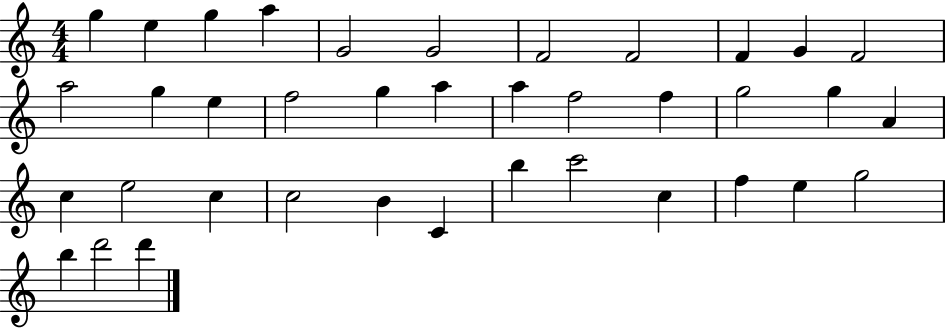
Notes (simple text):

G5/q E5/q G5/q A5/q G4/h G4/h F4/h F4/h F4/q G4/q F4/h A5/h G5/q E5/q F5/h G5/q A5/q A5/q F5/h F5/q G5/h G5/q A4/q C5/q E5/h C5/q C5/h B4/q C4/q B5/q C6/h C5/q F5/q E5/q G5/h B5/q D6/h D6/q